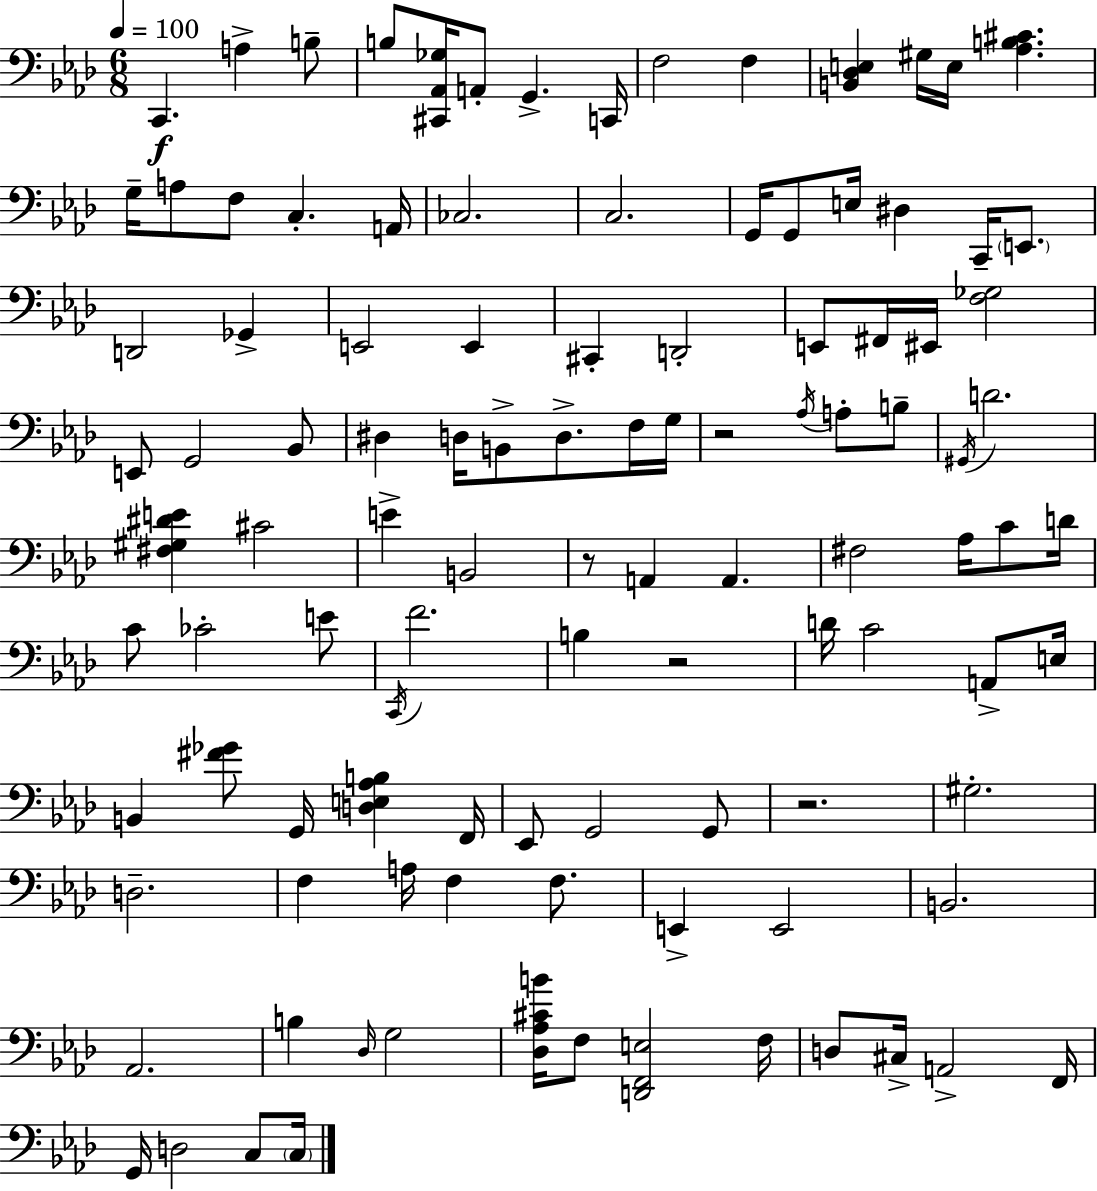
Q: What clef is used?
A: bass